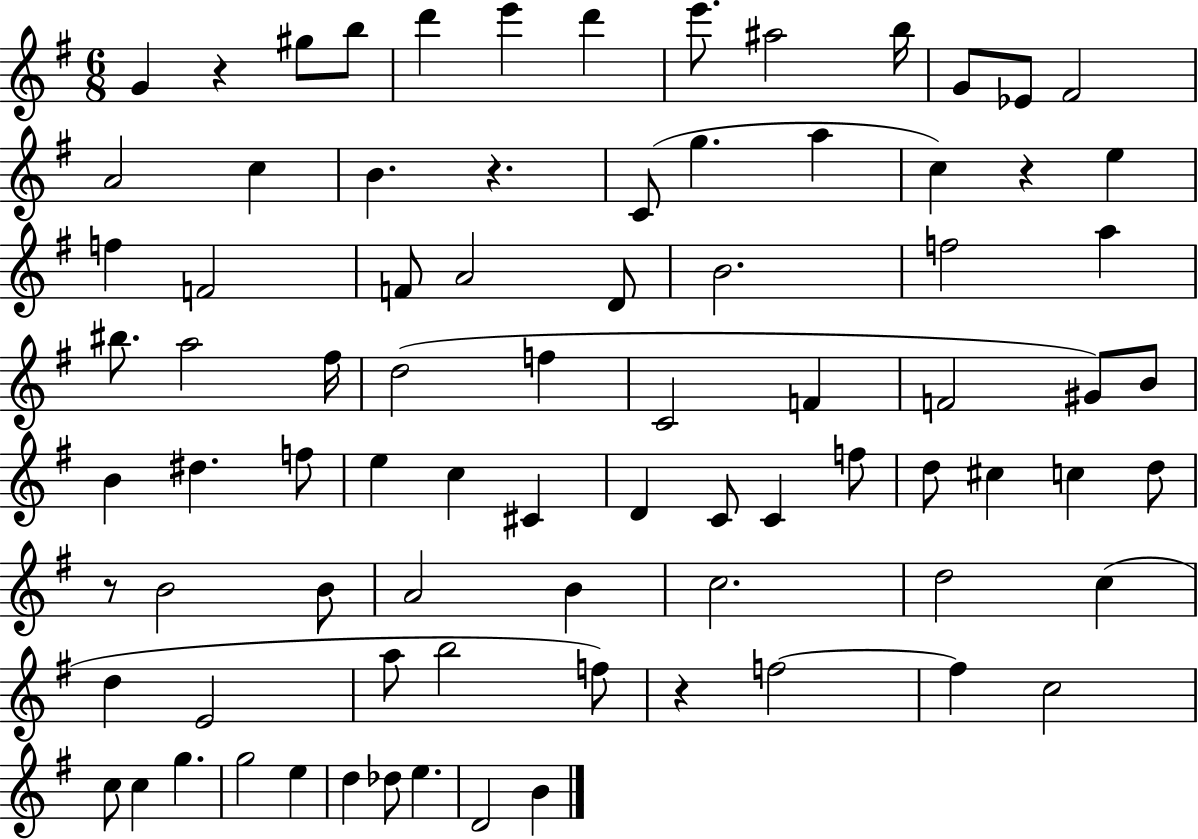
G4/q R/q G#5/e B5/e D6/q E6/q D6/q E6/e. A#5/h B5/s G4/e Eb4/e F#4/h A4/h C5/q B4/q. R/q. C4/e G5/q. A5/q C5/q R/q E5/q F5/q F4/h F4/e A4/h D4/e B4/h. F5/h A5/q B#5/e. A5/h F#5/s D5/h F5/q C4/h F4/q F4/h G#4/e B4/e B4/q D#5/q. F5/e E5/q C5/q C#4/q D4/q C4/e C4/q F5/e D5/e C#5/q C5/q D5/e R/e B4/h B4/e A4/h B4/q C5/h. D5/h C5/q D5/q E4/h A5/e B5/h F5/e R/q F5/h F5/q C5/h C5/e C5/q G5/q. G5/h E5/q D5/q Db5/e E5/q. D4/h B4/q